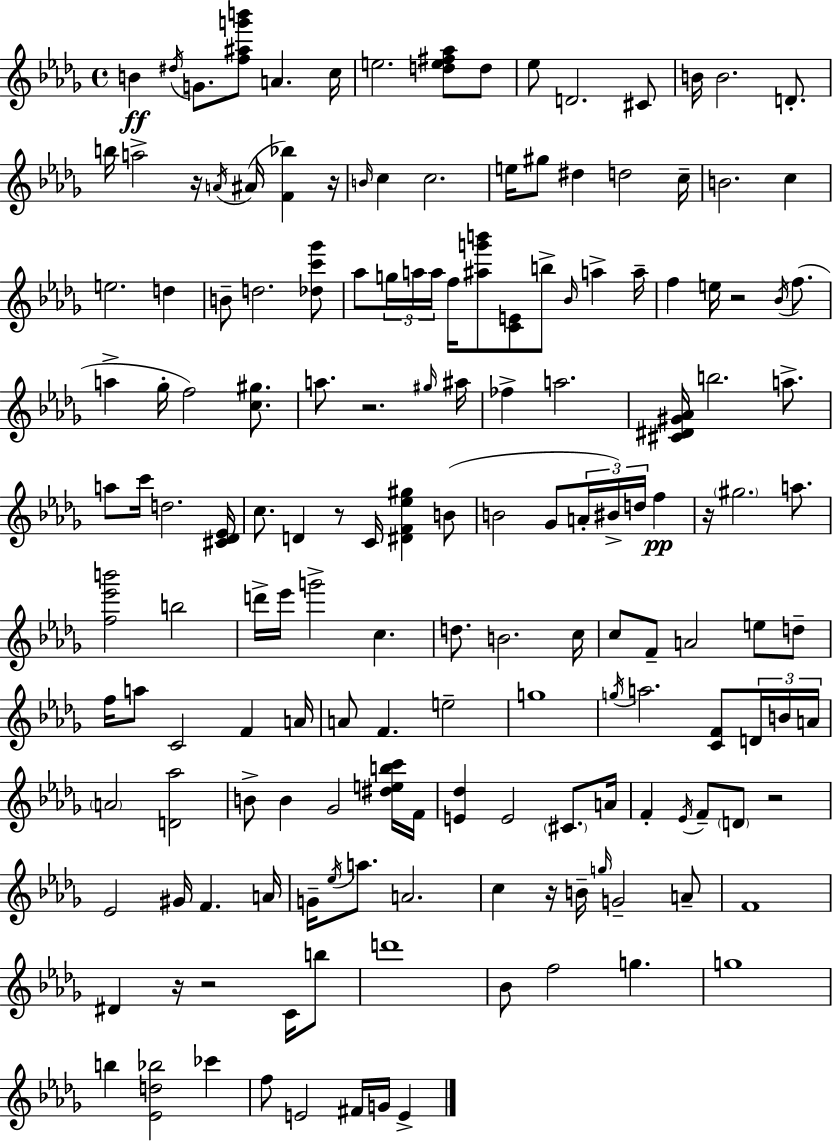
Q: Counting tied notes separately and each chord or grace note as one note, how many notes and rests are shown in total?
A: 163